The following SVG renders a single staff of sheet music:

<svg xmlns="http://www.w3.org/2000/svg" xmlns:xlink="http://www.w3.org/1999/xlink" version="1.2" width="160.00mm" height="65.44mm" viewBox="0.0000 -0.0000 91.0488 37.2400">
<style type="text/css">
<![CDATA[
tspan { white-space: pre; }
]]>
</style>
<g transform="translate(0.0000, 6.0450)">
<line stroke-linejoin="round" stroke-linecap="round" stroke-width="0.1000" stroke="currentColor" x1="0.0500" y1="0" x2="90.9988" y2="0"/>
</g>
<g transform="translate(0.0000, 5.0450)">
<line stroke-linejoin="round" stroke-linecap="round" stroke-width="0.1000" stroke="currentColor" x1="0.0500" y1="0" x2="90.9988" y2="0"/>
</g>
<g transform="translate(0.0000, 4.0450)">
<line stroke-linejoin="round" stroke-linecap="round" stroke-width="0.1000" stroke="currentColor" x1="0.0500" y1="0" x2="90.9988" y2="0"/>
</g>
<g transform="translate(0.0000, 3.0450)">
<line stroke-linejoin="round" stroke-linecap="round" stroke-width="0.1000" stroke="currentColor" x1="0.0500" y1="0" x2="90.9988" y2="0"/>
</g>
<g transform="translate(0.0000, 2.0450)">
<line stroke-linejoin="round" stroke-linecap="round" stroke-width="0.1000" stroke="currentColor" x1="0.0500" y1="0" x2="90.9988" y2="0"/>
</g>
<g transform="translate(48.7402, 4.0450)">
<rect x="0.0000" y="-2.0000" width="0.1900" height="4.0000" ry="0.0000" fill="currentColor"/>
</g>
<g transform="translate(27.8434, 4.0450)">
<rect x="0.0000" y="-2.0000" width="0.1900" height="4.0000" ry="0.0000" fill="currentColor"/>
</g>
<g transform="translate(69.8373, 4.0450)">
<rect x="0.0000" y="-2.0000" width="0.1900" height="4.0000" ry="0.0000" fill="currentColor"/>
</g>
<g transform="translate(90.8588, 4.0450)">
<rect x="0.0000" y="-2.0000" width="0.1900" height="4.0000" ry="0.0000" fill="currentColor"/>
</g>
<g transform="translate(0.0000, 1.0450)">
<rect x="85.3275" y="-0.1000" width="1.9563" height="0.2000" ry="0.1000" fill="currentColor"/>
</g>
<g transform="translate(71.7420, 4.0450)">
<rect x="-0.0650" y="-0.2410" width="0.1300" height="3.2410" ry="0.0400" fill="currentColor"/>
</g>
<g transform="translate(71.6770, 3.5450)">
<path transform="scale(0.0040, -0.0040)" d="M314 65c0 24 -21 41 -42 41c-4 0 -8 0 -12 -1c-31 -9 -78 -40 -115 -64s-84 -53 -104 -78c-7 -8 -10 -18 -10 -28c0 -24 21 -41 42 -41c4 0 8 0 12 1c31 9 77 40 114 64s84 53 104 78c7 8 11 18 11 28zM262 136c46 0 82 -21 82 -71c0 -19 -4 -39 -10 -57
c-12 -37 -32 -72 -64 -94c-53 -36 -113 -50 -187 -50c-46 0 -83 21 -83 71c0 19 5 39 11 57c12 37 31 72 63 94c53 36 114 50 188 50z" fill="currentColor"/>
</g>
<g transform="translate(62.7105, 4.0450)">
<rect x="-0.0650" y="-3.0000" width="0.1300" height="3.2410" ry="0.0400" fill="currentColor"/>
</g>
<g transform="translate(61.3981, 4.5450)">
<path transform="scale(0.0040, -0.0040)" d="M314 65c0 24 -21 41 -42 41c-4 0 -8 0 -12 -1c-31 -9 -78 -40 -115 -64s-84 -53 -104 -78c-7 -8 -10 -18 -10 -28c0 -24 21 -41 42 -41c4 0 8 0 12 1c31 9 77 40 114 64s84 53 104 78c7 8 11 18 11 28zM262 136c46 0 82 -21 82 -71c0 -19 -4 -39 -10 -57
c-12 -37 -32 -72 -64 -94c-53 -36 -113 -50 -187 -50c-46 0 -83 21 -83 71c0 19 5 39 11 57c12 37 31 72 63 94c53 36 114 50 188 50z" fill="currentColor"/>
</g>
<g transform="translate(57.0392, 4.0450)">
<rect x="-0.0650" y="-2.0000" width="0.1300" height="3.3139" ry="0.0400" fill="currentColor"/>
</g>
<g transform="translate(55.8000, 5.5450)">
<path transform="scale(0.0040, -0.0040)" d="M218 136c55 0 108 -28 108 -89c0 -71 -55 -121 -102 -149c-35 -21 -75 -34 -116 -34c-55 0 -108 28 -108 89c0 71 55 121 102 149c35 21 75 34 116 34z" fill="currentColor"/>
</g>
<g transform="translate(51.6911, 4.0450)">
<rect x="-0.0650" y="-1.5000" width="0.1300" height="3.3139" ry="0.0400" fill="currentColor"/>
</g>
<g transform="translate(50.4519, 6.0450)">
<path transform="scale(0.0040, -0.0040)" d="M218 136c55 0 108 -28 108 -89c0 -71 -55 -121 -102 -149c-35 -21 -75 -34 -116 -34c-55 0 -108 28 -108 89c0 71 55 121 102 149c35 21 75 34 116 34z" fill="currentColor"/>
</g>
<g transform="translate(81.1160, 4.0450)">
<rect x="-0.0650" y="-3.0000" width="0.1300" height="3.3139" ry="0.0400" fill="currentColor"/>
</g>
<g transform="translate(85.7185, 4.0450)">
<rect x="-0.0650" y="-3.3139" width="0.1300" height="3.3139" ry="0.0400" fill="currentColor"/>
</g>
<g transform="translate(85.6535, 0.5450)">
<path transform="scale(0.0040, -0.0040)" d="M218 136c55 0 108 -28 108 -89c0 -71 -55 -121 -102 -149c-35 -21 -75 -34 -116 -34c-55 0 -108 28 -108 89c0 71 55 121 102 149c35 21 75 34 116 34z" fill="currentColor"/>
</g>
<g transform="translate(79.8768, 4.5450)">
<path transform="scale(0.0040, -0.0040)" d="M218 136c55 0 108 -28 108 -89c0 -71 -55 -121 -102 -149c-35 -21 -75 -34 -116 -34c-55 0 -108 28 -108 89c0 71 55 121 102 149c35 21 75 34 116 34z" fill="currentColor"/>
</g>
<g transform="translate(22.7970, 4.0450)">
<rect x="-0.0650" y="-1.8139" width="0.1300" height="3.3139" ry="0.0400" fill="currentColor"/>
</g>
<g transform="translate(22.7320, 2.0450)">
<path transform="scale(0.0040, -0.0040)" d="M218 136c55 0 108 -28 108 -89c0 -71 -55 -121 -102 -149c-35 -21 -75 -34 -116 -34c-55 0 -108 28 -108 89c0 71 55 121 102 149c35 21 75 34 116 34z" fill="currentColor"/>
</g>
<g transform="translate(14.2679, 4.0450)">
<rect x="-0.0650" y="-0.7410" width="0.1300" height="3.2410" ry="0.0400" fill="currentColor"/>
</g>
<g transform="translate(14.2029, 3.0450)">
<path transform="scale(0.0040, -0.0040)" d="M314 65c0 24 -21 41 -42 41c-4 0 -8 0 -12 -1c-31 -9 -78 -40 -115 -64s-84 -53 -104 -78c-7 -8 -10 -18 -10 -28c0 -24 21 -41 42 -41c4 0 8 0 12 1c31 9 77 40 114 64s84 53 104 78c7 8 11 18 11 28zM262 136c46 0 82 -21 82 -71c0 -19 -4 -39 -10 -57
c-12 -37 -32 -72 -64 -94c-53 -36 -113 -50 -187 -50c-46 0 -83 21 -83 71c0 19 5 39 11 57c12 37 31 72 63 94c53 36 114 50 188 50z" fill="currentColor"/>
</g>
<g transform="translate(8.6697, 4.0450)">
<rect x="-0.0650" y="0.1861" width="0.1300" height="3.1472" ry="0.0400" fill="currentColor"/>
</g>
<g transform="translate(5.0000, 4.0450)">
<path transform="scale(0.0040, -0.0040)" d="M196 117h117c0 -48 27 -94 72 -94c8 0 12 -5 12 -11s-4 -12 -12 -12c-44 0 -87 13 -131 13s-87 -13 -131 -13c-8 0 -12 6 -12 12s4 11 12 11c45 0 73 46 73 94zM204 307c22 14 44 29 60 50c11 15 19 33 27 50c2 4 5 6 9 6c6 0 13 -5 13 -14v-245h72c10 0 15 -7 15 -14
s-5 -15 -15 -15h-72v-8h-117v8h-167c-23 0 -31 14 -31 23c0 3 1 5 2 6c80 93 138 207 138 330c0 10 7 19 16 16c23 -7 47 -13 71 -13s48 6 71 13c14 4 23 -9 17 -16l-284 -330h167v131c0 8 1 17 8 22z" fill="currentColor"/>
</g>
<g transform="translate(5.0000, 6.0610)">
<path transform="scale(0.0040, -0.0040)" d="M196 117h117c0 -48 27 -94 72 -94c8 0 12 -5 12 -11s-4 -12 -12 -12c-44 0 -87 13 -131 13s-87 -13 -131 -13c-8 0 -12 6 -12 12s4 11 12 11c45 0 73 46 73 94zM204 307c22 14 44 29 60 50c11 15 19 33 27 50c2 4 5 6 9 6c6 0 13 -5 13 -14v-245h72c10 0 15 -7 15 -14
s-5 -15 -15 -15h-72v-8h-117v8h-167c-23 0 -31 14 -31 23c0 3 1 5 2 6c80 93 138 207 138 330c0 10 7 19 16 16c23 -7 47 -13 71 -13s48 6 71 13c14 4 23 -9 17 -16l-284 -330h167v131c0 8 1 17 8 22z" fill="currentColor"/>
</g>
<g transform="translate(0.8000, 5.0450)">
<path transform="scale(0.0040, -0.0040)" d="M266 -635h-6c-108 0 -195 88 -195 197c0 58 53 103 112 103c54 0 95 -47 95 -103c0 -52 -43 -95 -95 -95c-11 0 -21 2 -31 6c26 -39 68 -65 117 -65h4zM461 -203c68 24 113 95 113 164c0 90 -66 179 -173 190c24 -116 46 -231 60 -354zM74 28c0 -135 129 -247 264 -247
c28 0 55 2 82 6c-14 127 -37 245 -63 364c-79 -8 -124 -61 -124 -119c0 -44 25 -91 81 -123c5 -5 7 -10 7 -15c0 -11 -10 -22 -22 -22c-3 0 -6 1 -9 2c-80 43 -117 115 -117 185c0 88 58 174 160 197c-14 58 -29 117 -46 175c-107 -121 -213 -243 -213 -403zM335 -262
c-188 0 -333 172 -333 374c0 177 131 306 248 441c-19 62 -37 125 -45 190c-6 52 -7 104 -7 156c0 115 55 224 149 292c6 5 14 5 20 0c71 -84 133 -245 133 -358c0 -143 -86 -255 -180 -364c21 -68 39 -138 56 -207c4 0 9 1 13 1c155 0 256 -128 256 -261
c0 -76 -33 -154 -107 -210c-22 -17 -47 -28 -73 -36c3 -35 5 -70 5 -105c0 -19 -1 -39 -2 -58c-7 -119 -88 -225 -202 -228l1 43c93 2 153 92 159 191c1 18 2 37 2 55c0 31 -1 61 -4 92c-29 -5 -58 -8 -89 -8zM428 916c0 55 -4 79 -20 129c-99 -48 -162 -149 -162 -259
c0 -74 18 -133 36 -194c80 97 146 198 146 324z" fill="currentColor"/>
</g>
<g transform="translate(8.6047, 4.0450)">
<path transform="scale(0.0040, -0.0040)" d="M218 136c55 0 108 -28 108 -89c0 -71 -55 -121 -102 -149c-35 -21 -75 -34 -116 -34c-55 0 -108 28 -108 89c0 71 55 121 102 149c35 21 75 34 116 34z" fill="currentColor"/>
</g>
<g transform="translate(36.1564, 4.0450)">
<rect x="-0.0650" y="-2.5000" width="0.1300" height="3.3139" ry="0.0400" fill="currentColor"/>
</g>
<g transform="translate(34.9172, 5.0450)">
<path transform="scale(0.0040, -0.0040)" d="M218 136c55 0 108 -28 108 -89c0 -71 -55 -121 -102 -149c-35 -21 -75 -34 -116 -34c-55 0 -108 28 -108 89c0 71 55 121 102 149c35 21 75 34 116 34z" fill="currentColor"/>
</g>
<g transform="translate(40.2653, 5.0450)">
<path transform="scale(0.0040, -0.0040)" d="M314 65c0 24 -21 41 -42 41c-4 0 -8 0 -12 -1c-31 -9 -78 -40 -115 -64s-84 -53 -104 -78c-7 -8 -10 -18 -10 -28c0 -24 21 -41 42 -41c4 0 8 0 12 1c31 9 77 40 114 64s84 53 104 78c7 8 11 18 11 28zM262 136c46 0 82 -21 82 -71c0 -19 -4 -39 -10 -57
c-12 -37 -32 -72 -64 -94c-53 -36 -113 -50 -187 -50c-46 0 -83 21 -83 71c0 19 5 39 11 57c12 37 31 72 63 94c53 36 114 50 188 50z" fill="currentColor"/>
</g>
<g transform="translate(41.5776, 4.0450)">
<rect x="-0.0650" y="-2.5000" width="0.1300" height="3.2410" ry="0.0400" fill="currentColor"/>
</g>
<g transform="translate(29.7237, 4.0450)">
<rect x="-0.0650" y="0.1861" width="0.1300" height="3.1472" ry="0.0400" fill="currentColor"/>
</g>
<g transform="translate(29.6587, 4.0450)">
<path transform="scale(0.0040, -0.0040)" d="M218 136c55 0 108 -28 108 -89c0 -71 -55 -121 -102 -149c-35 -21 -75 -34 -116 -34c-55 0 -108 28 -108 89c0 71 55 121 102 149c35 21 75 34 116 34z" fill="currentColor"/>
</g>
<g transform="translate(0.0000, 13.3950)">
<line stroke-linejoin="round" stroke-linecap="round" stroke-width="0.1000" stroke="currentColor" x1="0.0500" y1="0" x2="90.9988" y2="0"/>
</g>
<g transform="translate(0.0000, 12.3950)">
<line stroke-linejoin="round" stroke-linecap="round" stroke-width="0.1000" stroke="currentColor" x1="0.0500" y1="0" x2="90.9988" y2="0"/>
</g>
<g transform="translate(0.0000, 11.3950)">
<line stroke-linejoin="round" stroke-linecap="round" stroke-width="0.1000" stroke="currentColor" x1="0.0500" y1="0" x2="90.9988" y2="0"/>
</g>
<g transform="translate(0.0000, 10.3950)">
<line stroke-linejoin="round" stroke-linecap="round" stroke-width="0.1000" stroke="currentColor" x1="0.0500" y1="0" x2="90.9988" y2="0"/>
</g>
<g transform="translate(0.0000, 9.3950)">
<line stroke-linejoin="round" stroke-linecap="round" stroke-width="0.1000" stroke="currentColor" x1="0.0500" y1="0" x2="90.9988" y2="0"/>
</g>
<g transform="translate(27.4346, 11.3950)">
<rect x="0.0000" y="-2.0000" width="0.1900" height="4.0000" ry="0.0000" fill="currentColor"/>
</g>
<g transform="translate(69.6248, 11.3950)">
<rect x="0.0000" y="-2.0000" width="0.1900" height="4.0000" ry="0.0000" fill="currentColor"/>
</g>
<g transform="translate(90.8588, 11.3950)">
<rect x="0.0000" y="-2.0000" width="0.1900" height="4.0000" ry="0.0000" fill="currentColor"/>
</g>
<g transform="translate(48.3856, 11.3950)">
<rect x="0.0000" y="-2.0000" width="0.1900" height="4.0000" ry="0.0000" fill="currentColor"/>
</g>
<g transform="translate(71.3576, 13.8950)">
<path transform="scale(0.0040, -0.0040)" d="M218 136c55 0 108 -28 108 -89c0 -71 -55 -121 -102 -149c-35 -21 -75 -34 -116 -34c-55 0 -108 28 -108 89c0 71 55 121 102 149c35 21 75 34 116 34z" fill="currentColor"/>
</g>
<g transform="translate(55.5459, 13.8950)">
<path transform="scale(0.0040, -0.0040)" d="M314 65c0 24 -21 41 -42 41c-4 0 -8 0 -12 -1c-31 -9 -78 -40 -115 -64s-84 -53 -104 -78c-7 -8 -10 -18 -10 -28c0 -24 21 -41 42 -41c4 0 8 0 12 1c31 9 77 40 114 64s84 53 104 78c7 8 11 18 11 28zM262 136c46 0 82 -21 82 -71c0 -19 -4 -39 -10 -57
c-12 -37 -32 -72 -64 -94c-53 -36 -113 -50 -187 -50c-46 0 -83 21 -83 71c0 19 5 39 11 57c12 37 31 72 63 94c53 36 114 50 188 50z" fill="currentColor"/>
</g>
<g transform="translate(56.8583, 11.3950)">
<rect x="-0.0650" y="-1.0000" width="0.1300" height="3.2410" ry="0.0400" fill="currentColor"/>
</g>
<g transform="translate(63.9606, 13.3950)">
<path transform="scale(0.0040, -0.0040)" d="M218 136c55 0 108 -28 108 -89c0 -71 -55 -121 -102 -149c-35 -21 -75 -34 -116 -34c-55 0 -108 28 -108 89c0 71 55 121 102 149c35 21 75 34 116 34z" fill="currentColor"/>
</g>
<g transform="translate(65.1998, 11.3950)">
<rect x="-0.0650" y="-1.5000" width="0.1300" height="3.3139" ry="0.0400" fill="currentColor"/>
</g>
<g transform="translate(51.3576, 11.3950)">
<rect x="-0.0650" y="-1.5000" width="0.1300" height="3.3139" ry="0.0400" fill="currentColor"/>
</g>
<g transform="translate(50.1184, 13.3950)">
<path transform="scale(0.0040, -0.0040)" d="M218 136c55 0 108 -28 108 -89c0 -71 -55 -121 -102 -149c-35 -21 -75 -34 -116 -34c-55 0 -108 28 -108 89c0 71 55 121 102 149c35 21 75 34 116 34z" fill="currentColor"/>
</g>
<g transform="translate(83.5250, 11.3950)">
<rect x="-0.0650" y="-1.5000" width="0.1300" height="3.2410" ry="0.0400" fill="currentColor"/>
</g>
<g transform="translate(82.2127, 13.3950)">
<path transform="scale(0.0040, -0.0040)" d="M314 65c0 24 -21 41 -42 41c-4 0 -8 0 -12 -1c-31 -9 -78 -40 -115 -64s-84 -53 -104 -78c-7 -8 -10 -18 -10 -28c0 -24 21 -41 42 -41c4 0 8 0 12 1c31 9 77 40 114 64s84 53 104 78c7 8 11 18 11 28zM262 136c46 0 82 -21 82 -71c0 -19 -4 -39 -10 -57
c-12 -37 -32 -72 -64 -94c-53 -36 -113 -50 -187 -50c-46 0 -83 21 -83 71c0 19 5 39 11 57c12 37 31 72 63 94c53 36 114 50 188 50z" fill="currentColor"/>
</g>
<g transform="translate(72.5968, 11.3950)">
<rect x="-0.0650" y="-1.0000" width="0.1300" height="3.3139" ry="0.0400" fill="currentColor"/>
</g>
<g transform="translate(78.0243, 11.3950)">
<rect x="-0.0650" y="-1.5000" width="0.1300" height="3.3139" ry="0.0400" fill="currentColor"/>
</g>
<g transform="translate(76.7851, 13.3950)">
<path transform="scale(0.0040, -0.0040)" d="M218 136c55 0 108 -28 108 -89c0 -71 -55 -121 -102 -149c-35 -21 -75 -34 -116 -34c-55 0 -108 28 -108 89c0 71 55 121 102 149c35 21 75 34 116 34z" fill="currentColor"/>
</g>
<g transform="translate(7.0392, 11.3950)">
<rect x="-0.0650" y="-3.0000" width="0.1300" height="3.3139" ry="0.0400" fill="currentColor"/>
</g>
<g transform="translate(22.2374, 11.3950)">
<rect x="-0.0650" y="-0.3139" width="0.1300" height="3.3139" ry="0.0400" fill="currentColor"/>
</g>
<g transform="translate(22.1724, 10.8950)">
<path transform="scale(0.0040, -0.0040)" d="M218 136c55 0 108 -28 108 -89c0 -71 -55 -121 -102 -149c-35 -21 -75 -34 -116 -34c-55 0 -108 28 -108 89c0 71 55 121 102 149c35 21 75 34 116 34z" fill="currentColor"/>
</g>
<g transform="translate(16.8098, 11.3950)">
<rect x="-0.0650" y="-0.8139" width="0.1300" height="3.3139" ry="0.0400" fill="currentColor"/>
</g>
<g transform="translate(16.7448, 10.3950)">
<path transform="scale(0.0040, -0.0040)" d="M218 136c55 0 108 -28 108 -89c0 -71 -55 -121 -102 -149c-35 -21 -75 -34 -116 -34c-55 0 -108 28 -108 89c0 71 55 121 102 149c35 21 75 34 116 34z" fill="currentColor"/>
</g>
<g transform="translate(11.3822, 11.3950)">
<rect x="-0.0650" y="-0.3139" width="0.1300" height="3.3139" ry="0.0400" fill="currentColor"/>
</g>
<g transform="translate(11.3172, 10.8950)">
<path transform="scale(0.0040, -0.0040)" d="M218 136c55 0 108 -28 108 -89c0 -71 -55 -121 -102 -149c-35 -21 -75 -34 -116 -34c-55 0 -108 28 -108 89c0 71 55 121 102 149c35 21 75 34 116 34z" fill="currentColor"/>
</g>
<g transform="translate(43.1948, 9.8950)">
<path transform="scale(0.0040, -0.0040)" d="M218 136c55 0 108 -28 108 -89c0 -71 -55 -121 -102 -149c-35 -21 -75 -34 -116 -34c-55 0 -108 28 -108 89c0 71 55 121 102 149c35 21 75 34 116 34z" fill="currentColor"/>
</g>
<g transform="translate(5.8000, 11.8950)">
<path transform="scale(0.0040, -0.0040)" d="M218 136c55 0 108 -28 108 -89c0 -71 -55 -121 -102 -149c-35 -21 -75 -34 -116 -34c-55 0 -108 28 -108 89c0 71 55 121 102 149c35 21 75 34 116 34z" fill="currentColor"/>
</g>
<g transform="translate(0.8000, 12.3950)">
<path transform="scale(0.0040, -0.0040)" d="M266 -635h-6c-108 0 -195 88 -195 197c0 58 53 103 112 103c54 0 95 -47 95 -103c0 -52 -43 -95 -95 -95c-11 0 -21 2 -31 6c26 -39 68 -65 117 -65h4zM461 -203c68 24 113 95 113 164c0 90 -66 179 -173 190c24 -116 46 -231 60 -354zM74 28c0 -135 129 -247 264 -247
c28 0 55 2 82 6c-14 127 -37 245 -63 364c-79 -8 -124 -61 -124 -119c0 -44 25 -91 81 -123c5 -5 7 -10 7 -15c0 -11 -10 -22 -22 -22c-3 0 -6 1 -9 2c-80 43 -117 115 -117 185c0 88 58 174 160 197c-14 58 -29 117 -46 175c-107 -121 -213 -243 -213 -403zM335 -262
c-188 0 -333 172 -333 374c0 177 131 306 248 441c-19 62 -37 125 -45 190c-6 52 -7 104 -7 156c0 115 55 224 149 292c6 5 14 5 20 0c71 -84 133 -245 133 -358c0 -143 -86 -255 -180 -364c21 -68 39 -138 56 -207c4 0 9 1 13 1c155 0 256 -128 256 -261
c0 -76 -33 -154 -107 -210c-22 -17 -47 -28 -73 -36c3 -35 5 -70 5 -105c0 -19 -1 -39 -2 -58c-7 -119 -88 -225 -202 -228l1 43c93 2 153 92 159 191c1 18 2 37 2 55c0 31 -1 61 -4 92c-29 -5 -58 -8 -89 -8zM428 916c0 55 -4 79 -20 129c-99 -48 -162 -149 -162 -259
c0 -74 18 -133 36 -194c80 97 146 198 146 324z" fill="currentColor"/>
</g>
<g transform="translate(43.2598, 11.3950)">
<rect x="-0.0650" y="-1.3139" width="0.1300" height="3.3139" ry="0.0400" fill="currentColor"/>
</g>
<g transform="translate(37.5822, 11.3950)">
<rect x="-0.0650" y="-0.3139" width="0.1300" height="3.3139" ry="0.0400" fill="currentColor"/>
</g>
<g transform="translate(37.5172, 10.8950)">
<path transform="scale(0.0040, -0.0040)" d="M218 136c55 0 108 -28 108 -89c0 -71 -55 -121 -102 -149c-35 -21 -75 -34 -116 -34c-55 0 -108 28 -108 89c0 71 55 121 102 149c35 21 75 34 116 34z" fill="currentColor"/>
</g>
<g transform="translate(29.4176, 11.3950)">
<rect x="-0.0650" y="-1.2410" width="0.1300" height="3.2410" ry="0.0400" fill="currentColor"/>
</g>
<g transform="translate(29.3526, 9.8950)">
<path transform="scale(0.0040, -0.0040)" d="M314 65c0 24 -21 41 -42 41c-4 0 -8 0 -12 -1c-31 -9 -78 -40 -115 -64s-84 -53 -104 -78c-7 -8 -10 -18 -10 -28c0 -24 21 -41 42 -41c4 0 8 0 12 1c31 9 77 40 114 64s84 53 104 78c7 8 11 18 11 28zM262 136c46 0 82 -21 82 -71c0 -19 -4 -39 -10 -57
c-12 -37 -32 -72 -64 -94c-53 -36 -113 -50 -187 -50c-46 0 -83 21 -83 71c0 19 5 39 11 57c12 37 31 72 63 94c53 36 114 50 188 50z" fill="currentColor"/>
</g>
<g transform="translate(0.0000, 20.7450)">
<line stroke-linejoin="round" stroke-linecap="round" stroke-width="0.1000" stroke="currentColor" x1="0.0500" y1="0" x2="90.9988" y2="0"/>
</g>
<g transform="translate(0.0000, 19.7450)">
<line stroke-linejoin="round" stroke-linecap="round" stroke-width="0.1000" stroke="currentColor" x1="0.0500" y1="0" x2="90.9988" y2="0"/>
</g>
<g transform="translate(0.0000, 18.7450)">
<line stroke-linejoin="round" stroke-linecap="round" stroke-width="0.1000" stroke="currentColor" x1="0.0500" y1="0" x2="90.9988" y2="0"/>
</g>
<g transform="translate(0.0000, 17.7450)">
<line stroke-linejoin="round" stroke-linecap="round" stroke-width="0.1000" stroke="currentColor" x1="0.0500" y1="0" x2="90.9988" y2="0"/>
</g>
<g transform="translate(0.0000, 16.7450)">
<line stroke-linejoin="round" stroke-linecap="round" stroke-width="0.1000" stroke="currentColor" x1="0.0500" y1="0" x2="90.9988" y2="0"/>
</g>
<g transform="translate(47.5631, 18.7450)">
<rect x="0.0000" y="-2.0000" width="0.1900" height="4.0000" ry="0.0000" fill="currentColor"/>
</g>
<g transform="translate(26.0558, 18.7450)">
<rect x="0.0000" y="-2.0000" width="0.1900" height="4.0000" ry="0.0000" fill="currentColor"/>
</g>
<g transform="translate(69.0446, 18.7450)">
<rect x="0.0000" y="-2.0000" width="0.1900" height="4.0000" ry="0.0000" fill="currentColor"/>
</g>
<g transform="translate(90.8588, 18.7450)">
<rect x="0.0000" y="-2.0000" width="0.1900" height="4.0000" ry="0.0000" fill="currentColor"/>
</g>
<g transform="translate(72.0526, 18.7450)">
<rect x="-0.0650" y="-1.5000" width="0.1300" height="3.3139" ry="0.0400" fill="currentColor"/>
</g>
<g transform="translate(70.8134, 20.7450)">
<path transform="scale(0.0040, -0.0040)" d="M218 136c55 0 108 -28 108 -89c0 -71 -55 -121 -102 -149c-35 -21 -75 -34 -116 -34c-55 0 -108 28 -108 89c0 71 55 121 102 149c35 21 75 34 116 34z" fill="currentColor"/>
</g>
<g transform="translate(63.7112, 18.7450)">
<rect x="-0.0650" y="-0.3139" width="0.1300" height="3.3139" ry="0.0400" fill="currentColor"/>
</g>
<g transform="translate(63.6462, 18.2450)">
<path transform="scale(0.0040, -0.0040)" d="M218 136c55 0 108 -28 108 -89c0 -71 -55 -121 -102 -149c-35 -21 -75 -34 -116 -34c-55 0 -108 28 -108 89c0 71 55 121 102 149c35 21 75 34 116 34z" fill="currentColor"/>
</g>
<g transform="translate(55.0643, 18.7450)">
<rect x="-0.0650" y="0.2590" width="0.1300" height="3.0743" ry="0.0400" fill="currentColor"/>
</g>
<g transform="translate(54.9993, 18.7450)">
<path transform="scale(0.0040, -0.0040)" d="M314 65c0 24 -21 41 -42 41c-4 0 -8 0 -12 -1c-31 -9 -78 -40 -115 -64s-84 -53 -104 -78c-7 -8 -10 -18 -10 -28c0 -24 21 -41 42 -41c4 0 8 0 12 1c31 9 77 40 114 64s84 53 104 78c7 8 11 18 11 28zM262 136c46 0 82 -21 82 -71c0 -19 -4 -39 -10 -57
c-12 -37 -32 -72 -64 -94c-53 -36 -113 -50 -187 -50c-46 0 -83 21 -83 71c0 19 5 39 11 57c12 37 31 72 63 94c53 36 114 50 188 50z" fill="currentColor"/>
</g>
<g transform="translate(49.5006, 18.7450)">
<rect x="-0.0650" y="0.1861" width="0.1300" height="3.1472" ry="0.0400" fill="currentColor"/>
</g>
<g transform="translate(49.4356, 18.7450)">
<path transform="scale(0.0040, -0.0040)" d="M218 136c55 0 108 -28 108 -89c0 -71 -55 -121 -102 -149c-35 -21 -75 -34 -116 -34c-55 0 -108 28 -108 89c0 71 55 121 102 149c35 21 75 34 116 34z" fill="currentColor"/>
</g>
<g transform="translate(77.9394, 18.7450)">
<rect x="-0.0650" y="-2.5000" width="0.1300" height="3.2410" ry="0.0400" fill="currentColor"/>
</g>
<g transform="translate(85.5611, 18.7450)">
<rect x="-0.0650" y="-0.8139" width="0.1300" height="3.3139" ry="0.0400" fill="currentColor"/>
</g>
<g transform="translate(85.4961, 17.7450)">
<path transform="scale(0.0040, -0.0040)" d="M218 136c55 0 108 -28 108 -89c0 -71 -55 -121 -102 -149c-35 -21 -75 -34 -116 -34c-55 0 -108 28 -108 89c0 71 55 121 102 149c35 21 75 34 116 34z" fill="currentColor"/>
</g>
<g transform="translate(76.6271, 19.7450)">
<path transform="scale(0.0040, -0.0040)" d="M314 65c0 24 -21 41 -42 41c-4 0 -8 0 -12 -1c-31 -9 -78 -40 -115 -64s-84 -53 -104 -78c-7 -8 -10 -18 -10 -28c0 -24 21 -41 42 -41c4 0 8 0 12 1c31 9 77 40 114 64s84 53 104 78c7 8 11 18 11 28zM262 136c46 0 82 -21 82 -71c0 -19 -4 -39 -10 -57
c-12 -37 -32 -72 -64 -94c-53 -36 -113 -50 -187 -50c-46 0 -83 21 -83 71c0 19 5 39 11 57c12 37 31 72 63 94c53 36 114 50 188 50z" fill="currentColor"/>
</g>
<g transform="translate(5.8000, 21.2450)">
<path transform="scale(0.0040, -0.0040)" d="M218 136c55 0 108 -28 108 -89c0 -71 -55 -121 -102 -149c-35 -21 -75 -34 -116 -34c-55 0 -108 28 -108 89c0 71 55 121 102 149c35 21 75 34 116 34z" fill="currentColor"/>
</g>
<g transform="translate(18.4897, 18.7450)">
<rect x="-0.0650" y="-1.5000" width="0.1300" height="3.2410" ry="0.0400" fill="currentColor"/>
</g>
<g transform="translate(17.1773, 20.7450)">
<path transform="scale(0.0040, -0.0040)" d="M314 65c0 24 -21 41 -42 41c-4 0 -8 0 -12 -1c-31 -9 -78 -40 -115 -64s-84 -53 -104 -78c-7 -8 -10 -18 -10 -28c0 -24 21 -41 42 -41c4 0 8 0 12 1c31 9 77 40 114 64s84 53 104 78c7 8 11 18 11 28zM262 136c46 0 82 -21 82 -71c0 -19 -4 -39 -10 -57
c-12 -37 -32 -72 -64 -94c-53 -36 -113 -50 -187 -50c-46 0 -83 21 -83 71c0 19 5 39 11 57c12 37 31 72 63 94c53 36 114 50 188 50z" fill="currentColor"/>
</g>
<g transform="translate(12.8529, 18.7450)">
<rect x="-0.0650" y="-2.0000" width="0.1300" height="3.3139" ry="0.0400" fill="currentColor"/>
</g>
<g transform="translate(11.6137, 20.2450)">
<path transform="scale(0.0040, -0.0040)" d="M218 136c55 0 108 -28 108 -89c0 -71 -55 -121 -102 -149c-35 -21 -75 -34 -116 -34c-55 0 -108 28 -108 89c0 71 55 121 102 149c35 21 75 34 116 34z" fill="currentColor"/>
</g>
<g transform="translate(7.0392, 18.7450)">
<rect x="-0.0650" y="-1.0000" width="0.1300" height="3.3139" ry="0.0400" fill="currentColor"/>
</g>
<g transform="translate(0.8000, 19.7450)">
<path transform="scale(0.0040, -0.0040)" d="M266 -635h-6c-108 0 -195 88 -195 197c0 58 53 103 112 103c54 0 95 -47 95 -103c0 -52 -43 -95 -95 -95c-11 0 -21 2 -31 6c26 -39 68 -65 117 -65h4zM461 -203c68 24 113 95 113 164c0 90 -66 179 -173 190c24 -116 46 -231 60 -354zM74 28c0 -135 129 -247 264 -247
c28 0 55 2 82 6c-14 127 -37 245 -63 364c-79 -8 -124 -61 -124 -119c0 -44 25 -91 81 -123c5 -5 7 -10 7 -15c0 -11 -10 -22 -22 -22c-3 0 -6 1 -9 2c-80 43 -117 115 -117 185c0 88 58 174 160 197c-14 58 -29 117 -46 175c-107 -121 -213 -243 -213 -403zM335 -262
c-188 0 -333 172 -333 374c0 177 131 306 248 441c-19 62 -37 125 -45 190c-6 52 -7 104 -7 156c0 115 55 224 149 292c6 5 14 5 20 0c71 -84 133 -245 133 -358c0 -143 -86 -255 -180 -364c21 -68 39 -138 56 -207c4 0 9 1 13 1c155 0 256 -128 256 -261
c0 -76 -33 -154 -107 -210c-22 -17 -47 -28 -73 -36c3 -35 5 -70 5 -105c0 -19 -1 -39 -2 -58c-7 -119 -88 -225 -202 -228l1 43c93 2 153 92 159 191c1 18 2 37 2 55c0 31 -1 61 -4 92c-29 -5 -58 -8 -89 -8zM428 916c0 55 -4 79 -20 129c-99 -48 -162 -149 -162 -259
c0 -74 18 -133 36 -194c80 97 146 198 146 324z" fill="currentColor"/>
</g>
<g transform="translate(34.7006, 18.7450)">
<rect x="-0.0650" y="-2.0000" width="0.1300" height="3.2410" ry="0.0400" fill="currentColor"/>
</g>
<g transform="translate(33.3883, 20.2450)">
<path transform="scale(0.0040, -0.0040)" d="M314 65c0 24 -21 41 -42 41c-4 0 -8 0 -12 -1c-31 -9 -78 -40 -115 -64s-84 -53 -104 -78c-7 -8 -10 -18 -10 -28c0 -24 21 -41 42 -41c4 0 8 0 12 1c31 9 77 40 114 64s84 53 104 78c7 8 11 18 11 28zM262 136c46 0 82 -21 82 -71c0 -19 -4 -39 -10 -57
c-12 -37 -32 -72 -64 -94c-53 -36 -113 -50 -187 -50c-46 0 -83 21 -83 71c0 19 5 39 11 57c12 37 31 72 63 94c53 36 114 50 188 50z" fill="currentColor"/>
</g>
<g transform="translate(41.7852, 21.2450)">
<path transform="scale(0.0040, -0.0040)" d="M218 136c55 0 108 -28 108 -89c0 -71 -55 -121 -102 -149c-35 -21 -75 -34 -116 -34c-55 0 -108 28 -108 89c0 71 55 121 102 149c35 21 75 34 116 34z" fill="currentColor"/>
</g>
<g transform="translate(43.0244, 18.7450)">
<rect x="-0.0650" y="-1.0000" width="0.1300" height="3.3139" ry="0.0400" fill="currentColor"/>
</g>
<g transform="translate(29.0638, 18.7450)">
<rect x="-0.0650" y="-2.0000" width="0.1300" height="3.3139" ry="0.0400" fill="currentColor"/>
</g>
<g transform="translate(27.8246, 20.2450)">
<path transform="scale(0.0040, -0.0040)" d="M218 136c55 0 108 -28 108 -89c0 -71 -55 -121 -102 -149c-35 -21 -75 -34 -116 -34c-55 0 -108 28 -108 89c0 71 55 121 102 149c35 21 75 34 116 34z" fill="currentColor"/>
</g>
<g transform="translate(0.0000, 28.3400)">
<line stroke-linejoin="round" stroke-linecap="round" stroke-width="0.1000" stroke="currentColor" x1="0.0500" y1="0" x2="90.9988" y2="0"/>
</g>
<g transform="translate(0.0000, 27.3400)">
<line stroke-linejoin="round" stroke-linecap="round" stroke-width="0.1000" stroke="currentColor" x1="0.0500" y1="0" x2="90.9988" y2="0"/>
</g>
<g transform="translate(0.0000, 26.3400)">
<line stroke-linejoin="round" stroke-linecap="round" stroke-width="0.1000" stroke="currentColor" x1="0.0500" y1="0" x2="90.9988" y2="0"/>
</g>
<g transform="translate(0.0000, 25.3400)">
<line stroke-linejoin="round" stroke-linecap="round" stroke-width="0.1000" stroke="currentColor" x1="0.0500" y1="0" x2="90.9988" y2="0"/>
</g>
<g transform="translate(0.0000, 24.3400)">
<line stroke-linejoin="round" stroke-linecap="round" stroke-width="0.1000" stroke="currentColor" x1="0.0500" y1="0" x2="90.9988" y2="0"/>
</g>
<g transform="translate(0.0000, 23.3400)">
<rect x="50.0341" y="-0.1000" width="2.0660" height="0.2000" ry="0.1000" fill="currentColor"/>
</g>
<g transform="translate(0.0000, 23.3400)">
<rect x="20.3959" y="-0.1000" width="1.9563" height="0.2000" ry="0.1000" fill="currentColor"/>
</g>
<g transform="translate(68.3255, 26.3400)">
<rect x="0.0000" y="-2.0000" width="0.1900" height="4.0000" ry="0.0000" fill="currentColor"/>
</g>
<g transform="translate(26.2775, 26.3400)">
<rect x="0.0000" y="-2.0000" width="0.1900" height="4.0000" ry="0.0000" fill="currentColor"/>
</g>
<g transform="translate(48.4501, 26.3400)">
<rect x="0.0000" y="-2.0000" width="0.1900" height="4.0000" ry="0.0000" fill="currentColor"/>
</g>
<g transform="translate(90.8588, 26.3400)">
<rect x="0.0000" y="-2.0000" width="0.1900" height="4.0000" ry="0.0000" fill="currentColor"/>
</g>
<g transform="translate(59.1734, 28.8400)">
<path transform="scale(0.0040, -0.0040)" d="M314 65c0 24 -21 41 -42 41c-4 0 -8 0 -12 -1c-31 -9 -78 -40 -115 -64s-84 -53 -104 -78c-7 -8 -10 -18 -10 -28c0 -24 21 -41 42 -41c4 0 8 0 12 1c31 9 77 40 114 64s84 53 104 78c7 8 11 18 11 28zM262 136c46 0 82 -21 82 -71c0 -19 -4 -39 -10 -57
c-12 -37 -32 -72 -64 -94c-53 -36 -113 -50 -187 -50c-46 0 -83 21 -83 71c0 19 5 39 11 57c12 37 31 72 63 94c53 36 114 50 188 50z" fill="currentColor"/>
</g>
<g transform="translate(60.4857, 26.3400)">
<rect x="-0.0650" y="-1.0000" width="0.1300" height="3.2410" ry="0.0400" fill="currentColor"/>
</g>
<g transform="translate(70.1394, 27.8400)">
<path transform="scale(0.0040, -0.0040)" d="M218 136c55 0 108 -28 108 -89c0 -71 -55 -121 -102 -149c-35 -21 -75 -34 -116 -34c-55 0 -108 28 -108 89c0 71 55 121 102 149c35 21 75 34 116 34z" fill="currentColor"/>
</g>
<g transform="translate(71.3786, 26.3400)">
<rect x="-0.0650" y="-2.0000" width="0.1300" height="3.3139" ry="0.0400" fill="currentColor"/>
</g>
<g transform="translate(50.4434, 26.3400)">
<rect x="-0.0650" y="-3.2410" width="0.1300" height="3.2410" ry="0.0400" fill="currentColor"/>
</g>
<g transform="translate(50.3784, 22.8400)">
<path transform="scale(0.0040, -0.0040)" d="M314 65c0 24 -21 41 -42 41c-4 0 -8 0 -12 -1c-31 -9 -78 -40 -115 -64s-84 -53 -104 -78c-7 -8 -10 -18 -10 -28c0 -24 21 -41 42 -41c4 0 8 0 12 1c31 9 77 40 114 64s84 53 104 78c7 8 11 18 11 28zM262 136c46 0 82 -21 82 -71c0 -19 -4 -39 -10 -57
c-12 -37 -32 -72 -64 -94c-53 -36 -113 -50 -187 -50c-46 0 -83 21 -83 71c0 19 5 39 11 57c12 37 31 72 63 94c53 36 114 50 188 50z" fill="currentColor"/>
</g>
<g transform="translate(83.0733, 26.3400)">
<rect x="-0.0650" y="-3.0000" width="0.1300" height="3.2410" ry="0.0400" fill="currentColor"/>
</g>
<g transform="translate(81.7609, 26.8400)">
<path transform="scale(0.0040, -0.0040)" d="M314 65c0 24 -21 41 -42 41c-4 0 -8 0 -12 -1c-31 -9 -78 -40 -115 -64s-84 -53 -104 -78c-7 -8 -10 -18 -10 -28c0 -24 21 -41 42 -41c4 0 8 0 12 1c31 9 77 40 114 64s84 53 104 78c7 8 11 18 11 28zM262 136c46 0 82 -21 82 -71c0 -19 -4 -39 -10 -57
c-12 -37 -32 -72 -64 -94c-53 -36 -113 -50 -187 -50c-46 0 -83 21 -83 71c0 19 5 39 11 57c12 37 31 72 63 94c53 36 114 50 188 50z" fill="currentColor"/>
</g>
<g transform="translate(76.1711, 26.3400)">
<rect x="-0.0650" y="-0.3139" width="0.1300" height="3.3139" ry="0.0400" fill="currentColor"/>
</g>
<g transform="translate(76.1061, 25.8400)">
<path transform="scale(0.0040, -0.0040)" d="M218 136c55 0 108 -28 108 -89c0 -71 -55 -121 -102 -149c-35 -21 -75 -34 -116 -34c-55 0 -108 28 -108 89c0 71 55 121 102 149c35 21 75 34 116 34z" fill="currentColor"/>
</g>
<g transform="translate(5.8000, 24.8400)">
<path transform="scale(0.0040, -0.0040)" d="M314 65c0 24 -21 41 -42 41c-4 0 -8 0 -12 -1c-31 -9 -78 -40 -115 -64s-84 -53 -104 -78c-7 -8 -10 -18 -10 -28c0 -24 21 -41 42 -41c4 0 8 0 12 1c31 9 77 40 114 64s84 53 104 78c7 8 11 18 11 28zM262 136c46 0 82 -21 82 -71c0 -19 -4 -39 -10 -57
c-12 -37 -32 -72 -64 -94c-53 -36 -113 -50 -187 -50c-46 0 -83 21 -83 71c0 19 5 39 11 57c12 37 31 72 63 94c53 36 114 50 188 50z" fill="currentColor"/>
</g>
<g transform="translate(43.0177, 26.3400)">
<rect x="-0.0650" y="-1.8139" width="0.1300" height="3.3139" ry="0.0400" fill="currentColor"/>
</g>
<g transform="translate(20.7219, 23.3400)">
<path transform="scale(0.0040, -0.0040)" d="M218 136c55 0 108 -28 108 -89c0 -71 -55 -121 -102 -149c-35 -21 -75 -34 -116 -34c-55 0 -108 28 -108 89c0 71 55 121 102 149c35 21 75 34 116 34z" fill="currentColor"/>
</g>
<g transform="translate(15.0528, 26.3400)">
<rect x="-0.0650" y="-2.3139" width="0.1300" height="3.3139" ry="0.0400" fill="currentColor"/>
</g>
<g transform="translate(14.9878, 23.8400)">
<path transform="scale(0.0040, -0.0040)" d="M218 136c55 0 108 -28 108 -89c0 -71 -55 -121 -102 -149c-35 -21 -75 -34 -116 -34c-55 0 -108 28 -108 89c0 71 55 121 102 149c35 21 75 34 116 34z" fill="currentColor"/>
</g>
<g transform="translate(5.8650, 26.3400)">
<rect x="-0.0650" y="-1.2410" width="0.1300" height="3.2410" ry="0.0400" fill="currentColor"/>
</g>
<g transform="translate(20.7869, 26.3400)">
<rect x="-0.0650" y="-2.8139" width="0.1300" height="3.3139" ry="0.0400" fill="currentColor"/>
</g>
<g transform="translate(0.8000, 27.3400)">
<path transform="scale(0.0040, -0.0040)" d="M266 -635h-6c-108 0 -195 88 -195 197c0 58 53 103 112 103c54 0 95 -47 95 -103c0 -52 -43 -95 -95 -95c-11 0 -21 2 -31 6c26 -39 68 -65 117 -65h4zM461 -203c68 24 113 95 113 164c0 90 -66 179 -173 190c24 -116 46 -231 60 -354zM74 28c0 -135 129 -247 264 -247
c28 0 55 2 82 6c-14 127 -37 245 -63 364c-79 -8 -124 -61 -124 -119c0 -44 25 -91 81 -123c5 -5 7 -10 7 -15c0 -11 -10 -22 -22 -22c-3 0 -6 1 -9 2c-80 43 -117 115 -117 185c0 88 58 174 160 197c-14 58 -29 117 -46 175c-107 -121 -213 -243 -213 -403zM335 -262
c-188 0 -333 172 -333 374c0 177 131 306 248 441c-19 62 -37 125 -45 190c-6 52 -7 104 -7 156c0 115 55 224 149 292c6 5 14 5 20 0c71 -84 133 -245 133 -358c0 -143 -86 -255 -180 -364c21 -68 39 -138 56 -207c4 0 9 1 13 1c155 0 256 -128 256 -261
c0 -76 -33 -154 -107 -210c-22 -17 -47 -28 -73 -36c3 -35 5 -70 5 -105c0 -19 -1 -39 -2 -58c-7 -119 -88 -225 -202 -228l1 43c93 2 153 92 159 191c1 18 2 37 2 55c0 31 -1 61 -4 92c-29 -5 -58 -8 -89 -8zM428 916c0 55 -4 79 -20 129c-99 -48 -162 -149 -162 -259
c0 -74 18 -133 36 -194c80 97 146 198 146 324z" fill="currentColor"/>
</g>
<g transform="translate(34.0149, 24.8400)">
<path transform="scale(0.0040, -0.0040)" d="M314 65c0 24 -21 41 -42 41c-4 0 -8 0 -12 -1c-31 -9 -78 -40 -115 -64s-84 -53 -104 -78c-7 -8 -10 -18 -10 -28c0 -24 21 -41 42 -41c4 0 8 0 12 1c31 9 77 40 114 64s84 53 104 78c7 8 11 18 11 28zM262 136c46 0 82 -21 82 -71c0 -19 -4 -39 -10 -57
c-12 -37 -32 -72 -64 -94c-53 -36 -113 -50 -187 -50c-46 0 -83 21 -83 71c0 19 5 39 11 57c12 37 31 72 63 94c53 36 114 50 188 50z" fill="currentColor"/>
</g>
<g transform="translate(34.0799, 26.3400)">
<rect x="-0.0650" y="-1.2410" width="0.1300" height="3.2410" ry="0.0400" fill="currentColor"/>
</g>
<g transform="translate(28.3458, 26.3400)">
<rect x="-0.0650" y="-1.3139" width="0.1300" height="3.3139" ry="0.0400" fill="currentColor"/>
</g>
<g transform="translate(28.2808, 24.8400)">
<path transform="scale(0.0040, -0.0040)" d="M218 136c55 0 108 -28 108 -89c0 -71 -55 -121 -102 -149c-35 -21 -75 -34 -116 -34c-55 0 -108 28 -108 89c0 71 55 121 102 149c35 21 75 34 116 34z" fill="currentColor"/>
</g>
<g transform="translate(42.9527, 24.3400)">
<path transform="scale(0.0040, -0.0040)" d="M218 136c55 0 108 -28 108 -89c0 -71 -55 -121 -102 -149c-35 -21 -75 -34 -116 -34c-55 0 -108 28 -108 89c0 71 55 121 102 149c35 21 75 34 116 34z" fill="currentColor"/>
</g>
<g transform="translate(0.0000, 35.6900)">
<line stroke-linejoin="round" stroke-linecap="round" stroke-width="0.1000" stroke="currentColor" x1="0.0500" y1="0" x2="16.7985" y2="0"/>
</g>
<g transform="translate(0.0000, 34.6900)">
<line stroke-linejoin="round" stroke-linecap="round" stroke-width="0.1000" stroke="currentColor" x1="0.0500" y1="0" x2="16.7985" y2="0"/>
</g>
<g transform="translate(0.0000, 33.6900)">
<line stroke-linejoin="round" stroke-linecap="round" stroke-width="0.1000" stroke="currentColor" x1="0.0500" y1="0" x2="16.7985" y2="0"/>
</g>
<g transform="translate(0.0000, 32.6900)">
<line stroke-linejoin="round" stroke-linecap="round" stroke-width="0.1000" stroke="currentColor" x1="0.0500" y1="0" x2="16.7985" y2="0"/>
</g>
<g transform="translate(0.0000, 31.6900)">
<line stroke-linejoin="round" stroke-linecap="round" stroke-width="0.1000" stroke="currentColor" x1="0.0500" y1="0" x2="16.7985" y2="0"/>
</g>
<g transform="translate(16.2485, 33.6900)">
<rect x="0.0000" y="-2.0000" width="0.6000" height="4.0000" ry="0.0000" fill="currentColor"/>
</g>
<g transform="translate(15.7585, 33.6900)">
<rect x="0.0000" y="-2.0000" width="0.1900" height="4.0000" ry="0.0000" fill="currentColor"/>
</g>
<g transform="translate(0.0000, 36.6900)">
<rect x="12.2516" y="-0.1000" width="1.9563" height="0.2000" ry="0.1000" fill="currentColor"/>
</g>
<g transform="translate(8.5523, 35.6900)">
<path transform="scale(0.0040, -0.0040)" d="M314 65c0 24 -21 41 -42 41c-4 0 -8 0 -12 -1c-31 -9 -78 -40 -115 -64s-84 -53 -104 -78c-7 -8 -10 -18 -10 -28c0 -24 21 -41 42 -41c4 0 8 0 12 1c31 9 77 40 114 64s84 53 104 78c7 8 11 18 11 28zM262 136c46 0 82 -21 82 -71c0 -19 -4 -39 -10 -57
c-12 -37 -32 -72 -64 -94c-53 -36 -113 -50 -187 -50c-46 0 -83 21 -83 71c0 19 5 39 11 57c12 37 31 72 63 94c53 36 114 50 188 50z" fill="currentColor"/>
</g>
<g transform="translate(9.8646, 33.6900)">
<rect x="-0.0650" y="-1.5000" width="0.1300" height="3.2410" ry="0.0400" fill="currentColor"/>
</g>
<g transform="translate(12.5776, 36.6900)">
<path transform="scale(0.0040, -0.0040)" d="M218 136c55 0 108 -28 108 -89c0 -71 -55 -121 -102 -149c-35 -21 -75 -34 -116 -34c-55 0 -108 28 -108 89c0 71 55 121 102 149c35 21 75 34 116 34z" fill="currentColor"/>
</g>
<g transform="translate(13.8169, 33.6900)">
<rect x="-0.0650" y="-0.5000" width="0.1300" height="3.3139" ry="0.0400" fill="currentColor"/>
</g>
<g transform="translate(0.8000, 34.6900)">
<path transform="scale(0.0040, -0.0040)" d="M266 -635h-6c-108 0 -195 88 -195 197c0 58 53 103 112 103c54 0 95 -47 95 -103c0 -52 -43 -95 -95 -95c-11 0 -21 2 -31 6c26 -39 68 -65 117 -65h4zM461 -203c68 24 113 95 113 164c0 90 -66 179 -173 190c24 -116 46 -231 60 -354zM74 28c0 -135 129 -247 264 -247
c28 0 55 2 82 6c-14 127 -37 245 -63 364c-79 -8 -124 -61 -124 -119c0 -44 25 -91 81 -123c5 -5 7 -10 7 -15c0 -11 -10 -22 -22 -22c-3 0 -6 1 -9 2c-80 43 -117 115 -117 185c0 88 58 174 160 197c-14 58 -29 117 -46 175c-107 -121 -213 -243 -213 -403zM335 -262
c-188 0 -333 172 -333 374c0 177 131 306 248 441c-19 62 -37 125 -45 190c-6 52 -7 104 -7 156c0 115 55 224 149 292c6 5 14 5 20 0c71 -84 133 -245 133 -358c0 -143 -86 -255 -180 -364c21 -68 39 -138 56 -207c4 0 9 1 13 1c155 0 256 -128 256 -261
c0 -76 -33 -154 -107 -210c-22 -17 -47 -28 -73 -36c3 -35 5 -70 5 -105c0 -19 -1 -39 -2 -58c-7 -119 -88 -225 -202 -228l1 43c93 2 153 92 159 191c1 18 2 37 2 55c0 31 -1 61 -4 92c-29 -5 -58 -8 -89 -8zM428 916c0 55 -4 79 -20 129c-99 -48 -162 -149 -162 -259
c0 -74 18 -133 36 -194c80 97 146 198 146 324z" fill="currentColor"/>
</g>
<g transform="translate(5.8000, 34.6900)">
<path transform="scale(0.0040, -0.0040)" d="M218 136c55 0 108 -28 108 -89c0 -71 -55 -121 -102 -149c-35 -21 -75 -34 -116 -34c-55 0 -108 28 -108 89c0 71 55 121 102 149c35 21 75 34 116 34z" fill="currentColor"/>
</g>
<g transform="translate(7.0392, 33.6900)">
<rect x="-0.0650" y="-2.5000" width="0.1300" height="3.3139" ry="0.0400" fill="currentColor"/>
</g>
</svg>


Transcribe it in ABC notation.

X:1
T:
M:4/4
L:1/8
K:C
B2 d4 f2 | B2 G2 G4 | E2 F2 A4 | c4 A2 b2 |
A2 c2 d2 c2 | e4 c2 e2 | E2 D4 E2 | D2 E2 E4 |
D2 F2 E4 | F2 F4 D2 | B2 B4 c2 | E2 G4 d2 |
e4 g2 a2 | e2 e4 f2 | b4 D4 | F2 c2 A4 |
G2 E4 C2 |]